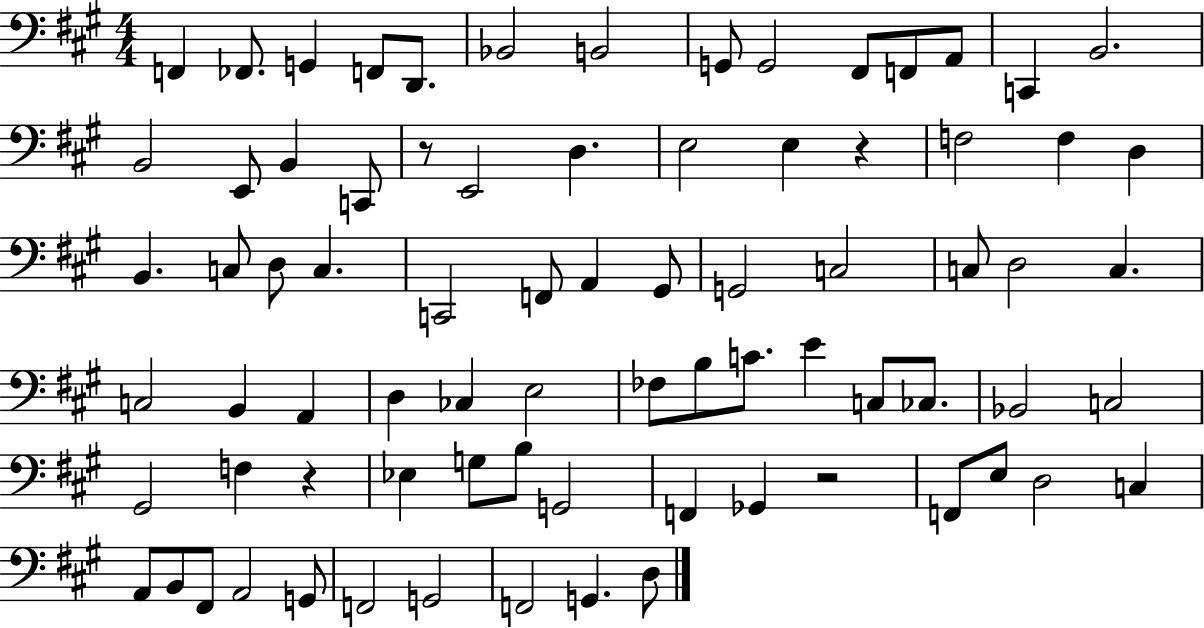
F2/q Fb2/e. G2/q F2/e D2/e. Bb2/h B2/h G2/e G2/h F#2/e F2/e A2/e C2/q B2/h. B2/h E2/e B2/q C2/e R/e E2/h D3/q. E3/h E3/q R/q F3/h F3/q D3/q B2/q. C3/e D3/e C3/q. C2/h F2/e A2/q G#2/e G2/h C3/h C3/e D3/h C3/q. C3/h B2/q A2/q D3/q Cb3/q E3/h Fb3/e B3/e C4/e. E4/q C3/e Cb3/e. Bb2/h C3/h G#2/h F3/q R/q Eb3/q G3/e B3/e G2/h F2/q Gb2/q R/h F2/e E3/e D3/h C3/q A2/e B2/e F#2/e A2/h G2/e F2/h G2/h F2/h G2/q. D3/e